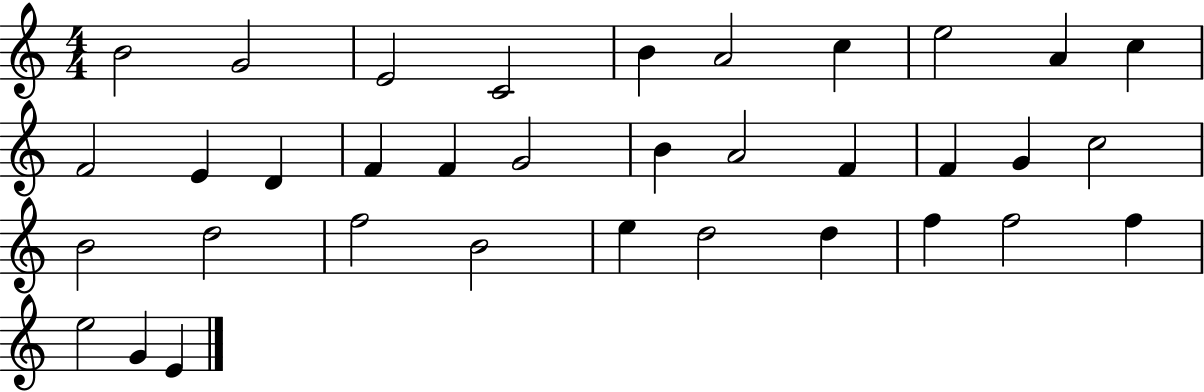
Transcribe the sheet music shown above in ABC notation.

X:1
T:
M:4/4
L:1/8
K:C
B4 G4 | E4 C4 | B2 A4 c2 | e4 A2 c2 |
F4 E2 D2 | F2 F2 G4 | B2 A4 F2 | F2 G2 c4 |
B4 d4 | f4 B4 | e2 d4 d2 | f2 f4 f2 |
e4 G2 E2 |]